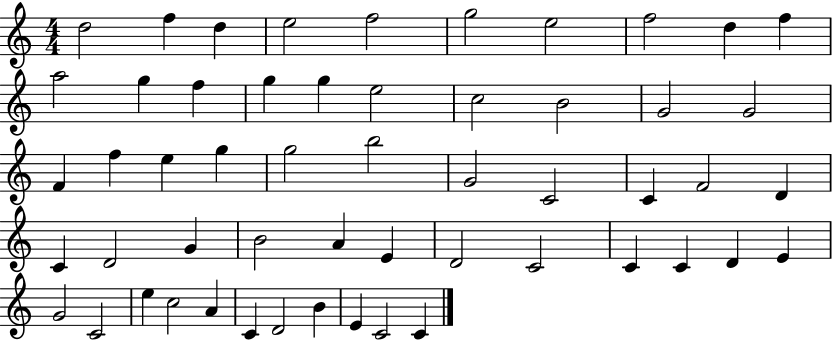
D5/h F5/q D5/q E5/h F5/h G5/h E5/h F5/h D5/q F5/q A5/h G5/q F5/q G5/q G5/q E5/h C5/h B4/h G4/h G4/h F4/q F5/q E5/q G5/q G5/h B5/h G4/h C4/h C4/q F4/h D4/q C4/q D4/h G4/q B4/h A4/q E4/q D4/h C4/h C4/q C4/q D4/q E4/q G4/h C4/h E5/q C5/h A4/q C4/q D4/h B4/q E4/q C4/h C4/q